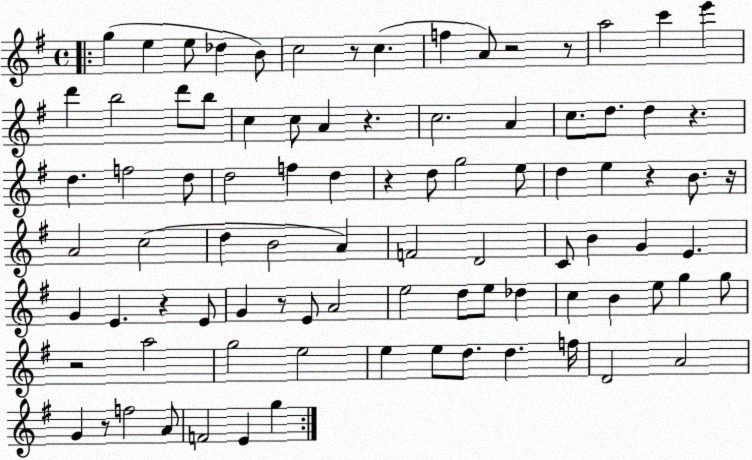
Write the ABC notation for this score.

X:1
T:
M:C
L:1/8
K:G
|: (g2 e2 e _d2 B) | c4 z (c3 | =f2 A) z4 z | a4 c'2 e'2 |
d'2 b4 d' b | c2 c A2 z3 | c6 A2 | c3/2 d3/2 d2 z3 |
d3 =f4 d | d4 =f2 d2 | z2 d g4 e | d2 e2 z2 B3/2 z/2 |
A4 (c4 | d2 B4 A2) | =F4 D4 | C B2 G2 E3 |
G2 E3 z2 E | G2 z E A4 | e4 d e _d2 | c2 B2 e g2 g |
z4 a4 | g4 e4 | e2 e d3/2 d3 =f/2 | D4 A4 |
G2 z =f4 A | =F4 E2 g2 :|